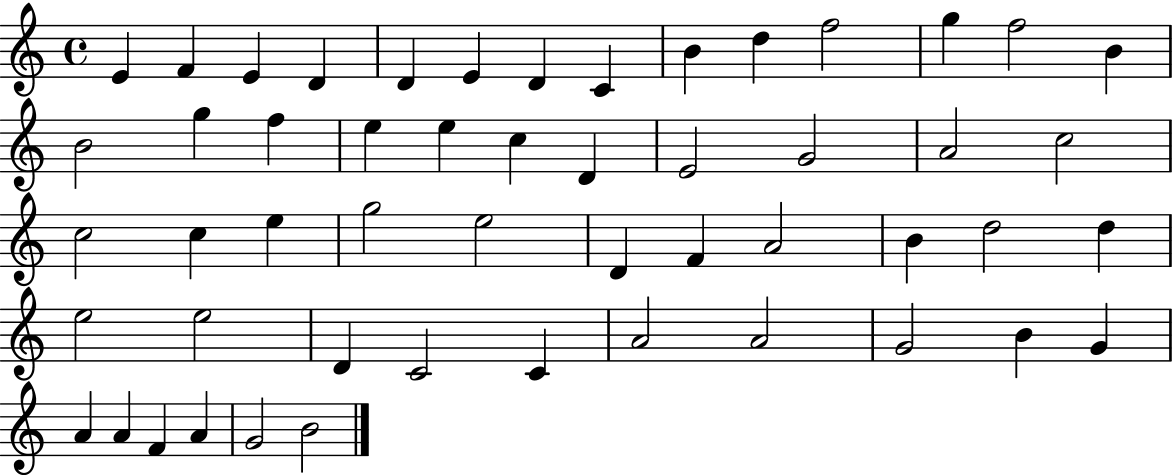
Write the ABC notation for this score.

X:1
T:
M:C
L:1/8
K:C
E2 F2 E2 D2 | D2 E2 D2 C2 | B2 d2 f4 | g2 f4 B2 |
B4 g2 f2 | e2 e2 c2 D2 | E4 G4 | A4 c4 |
c4 c2 e2 | g4 e4 | D2 F2 A4 | B2 d4 d2 |
e4 e4 | D2 C4 C2 | A4 A4 | G4 B2 G2 |
A2 A2 F2 A2 | G4 B4 |]